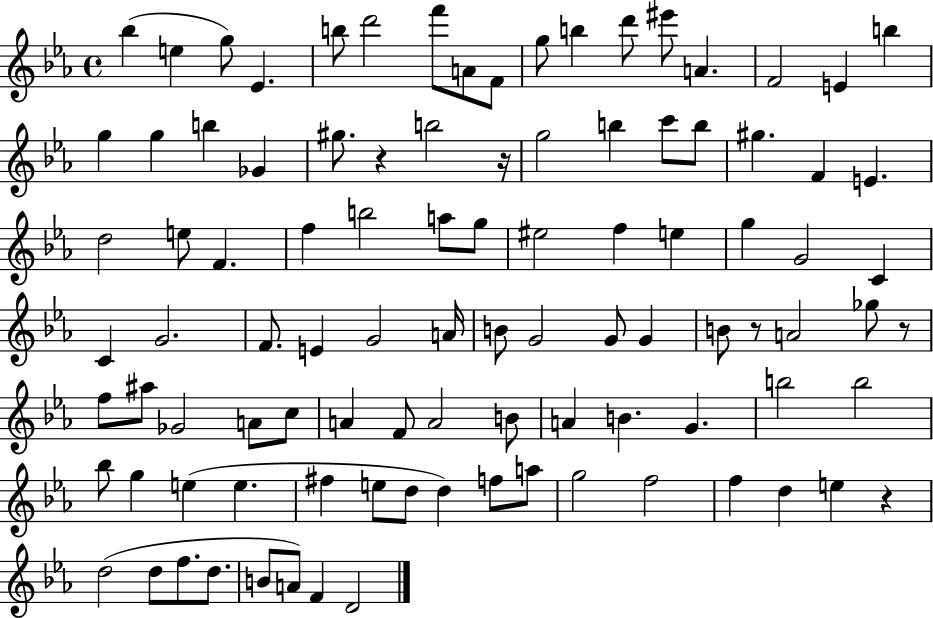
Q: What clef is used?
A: treble